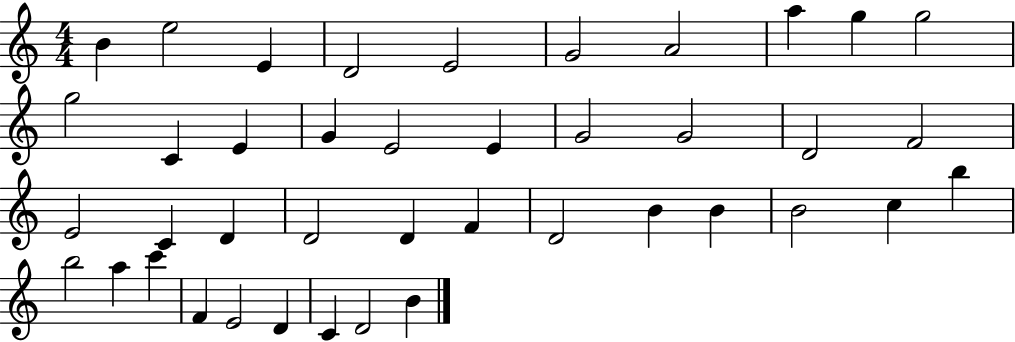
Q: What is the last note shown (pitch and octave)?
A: B4